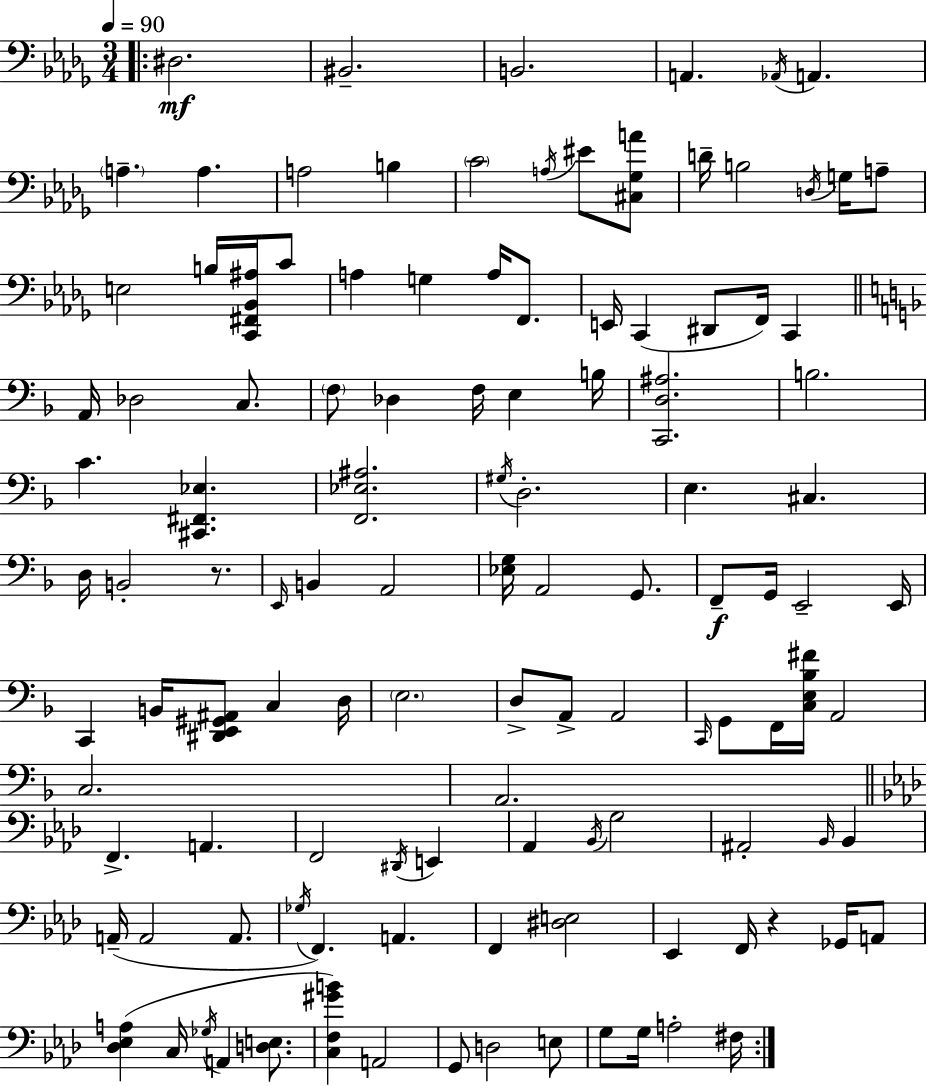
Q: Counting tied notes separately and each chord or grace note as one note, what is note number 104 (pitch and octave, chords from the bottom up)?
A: A2